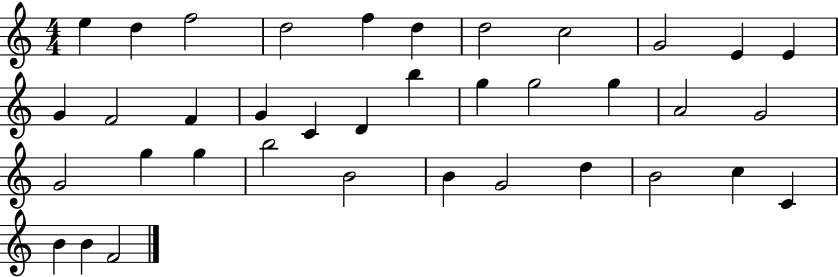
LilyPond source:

{
  \clef treble
  \numericTimeSignature
  \time 4/4
  \key c \major
  e''4 d''4 f''2 | d''2 f''4 d''4 | d''2 c''2 | g'2 e'4 e'4 | \break g'4 f'2 f'4 | g'4 c'4 d'4 b''4 | g''4 g''2 g''4 | a'2 g'2 | \break g'2 g''4 g''4 | b''2 b'2 | b'4 g'2 d''4 | b'2 c''4 c'4 | \break b'4 b'4 f'2 | \bar "|."
}